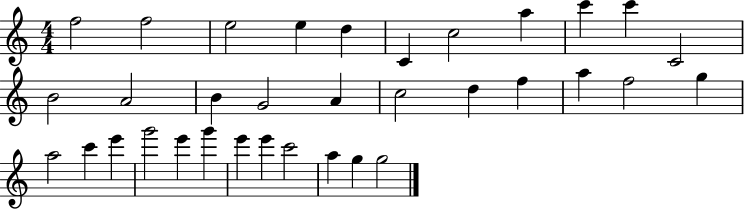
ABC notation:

X:1
T:
M:4/4
L:1/8
K:C
f4 f4 | e4 e2 d2 | C2 c4 a2 | c'2 c'2 C4 |
B4 A4 | B2 G4 A2 | c4 d2 f2 | a2 f4 g2 |
a4 c'2 e'2 | g'4 e'2 g'2 | e'2 e'2 c'4 | a2 g2 g4 |]